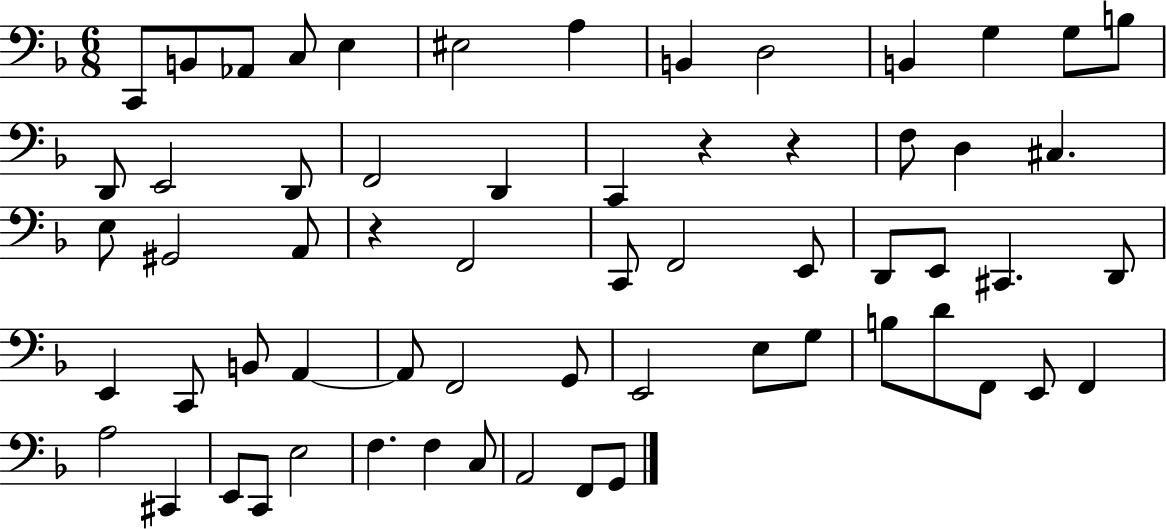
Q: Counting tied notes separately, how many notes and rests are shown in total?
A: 62